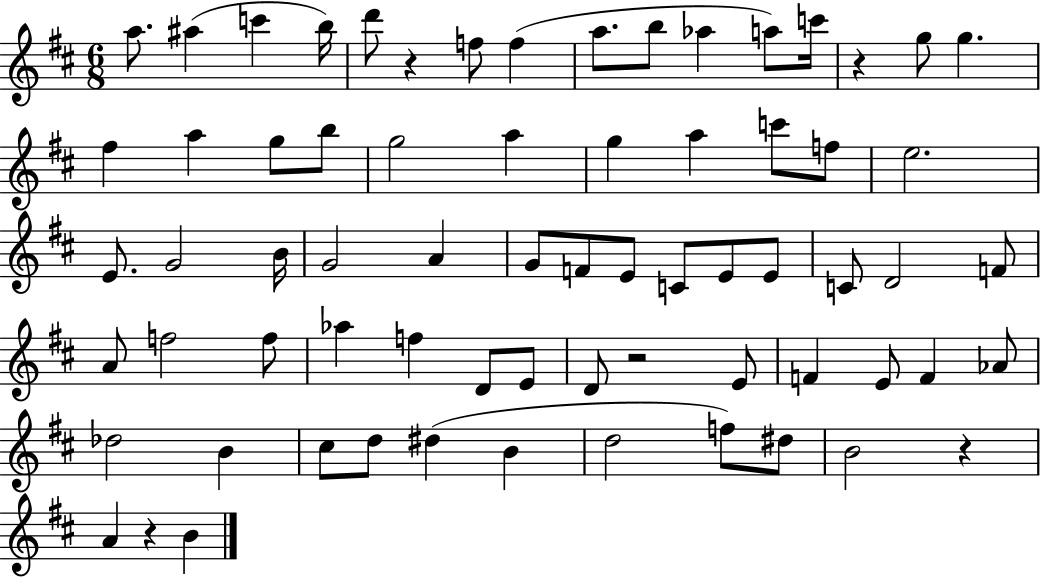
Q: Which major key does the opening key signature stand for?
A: D major